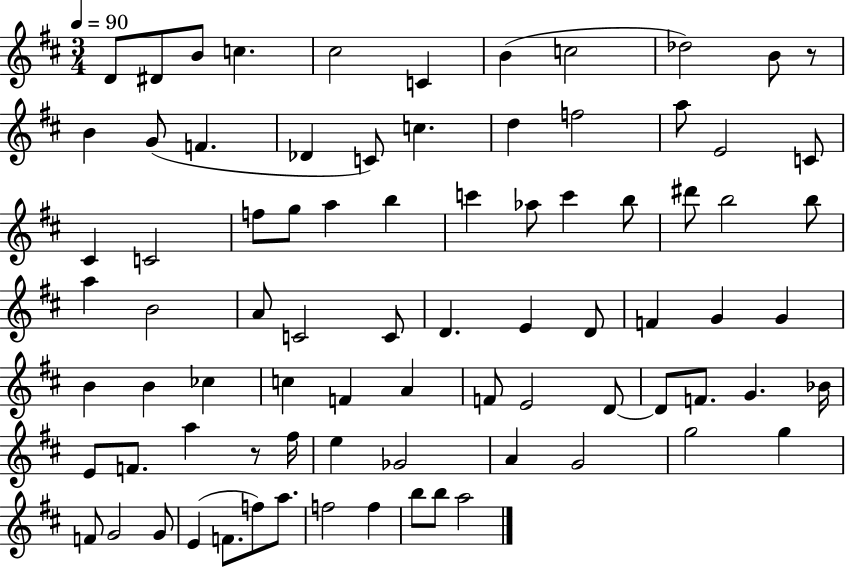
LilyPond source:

{
  \clef treble
  \numericTimeSignature
  \time 3/4
  \key d \major
  \tempo 4 = 90
  d'8 dis'8 b'8 c''4. | cis''2 c'4 | b'4( c''2 | des''2) b'8 r8 | \break b'4 g'8( f'4. | des'4 c'8) c''4. | d''4 f''2 | a''8 e'2 c'8 | \break cis'4 c'2 | f''8 g''8 a''4 b''4 | c'''4 aes''8 c'''4 b''8 | dis'''8 b''2 b''8 | \break a''4 b'2 | a'8 c'2 c'8 | d'4. e'4 d'8 | f'4 g'4 g'4 | \break b'4 b'4 ces''4 | c''4 f'4 a'4 | f'8 e'2 d'8~ | d'8 f'8. g'4. bes'16 | \break e'8 f'8. a''4 r8 fis''16 | e''4 ges'2 | a'4 g'2 | g''2 g''4 | \break f'8 g'2 g'8 | e'4( f'8. f''8) a''8. | f''2 f''4 | b''8 b''8 a''2 | \break \bar "|."
}